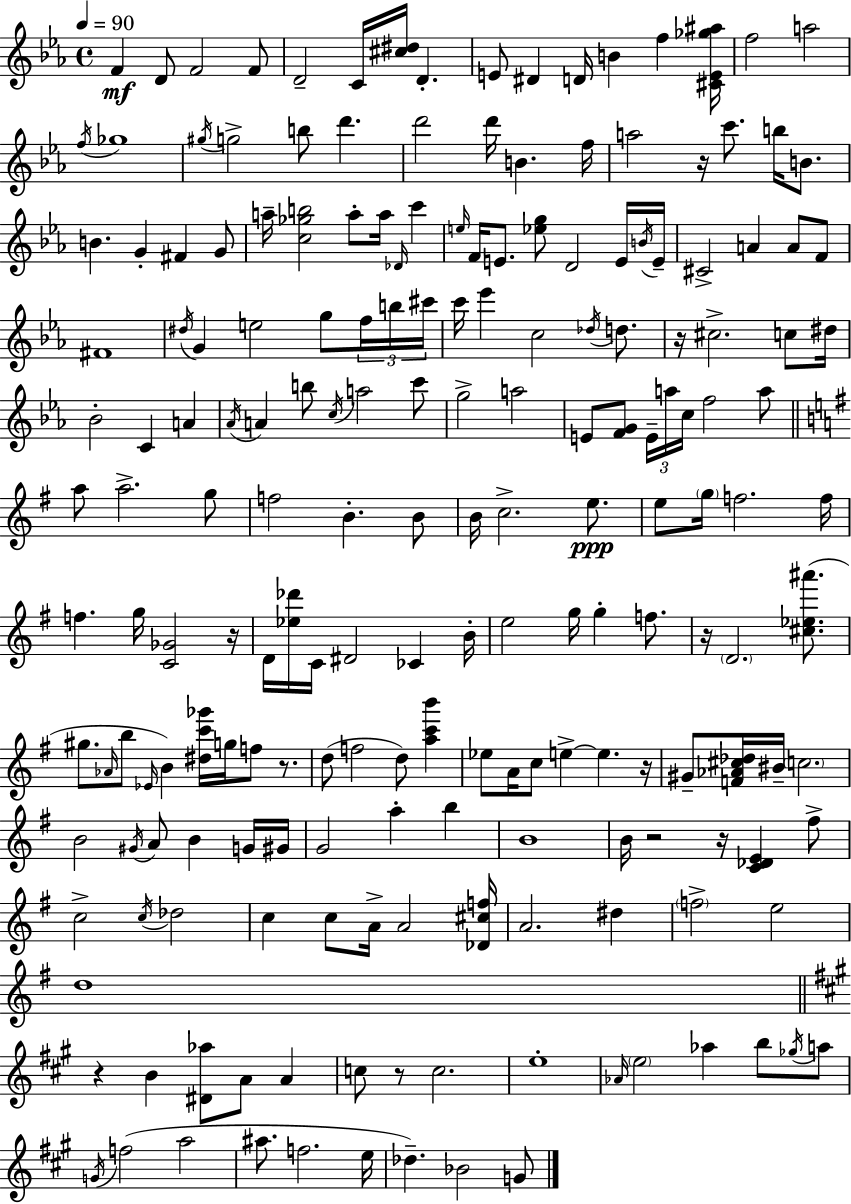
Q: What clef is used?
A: treble